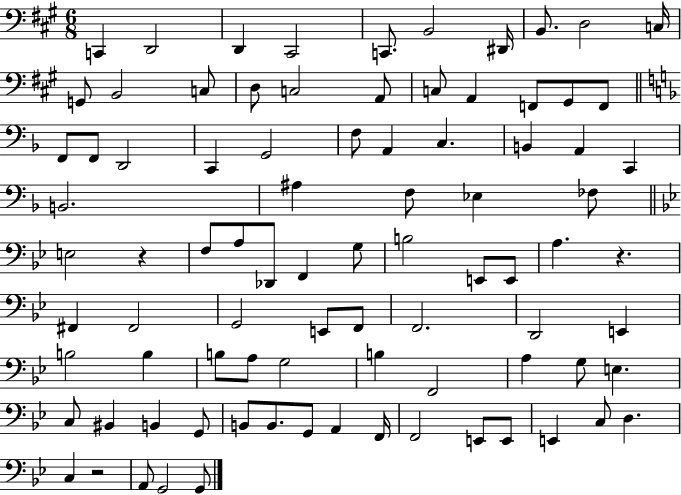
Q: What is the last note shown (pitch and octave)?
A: G2